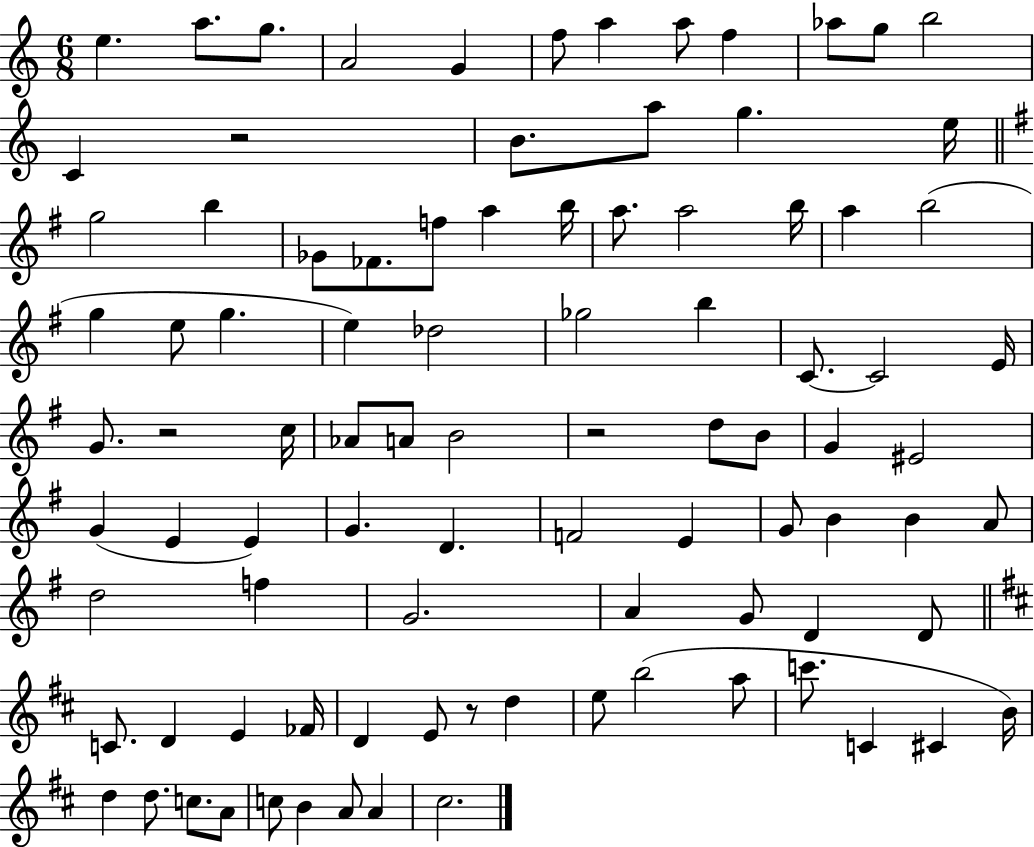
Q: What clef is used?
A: treble